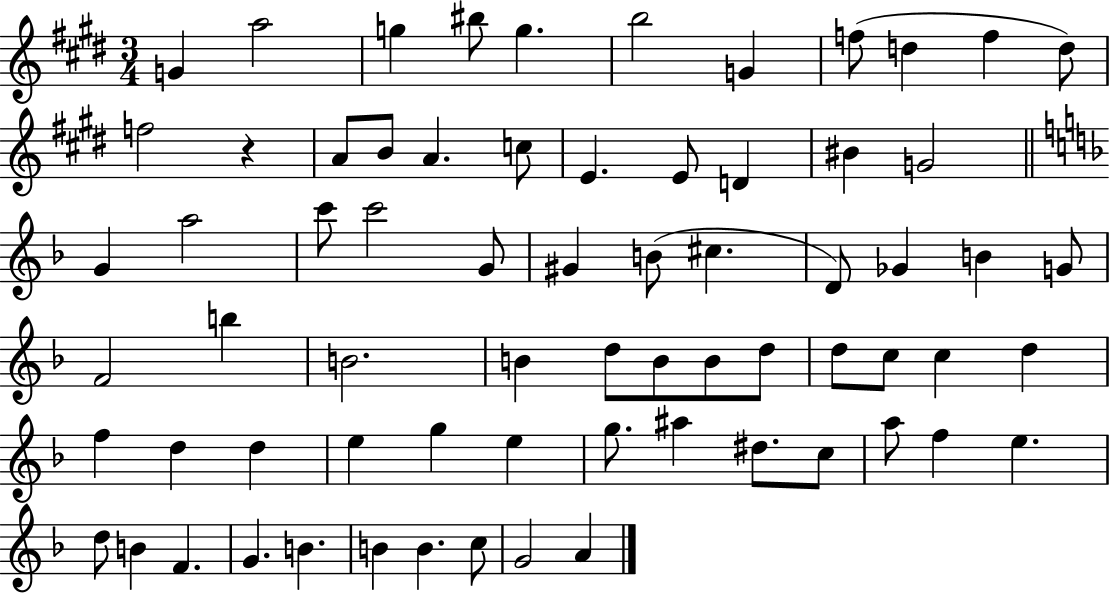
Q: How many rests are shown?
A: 1